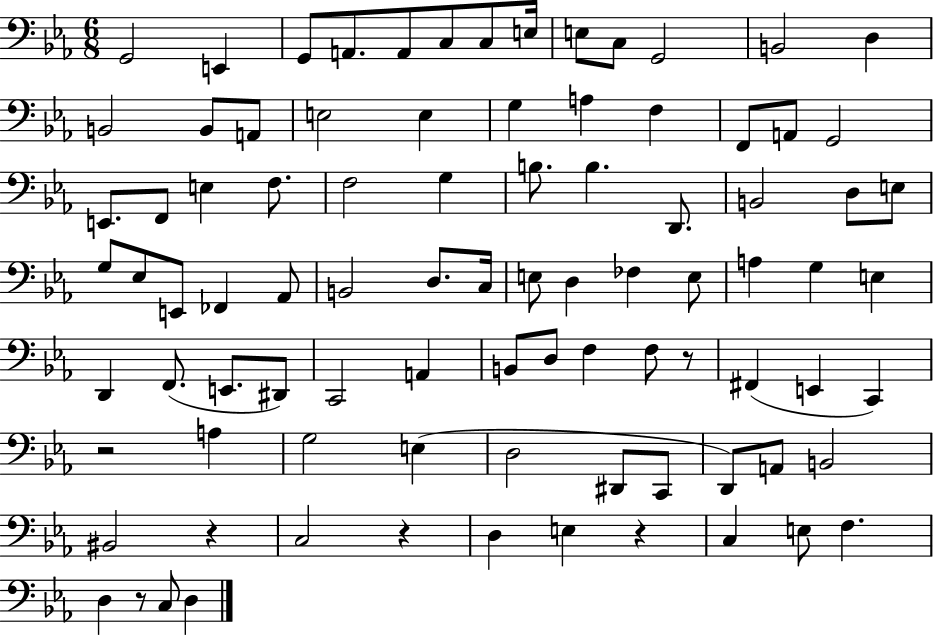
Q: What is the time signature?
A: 6/8